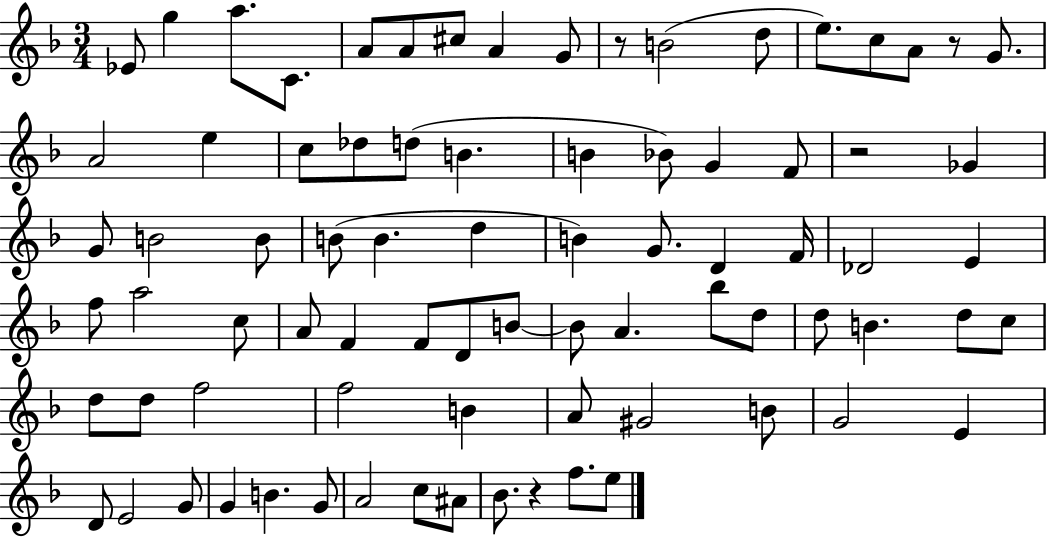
Eb4/e G5/q A5/e. C4/e. A4/e A4/e C#5/e A4/q G4/e R/e B4/h D5/e E5/e. C5/e A4/e R/e G4/e. A4/h E5/q C5/e Db5/e D5/e B4/q. B4/q Bb4/e G4/q F4/e R/h Gb4/q G4/e B4/h B4/e B4/e B4/q. D5/q B4/q G4/e. D4/q F4/s Db4/h E4/q F5/e A5/h C5/e A4/e F4/q F4/e D4/e B4/e B4/e A4/q. Bb5/e D5/e D5/e B4/q. D5/e C5/e D5/e D5/e F5/h F5/h B4/q A4/e G#4/h B4/e G4/h E4/q D4/e E4/h G4/e G4/q B4/q. G4/e A4/h C5/e A#4/e Bb4/e. R/q F5/e. E5/e